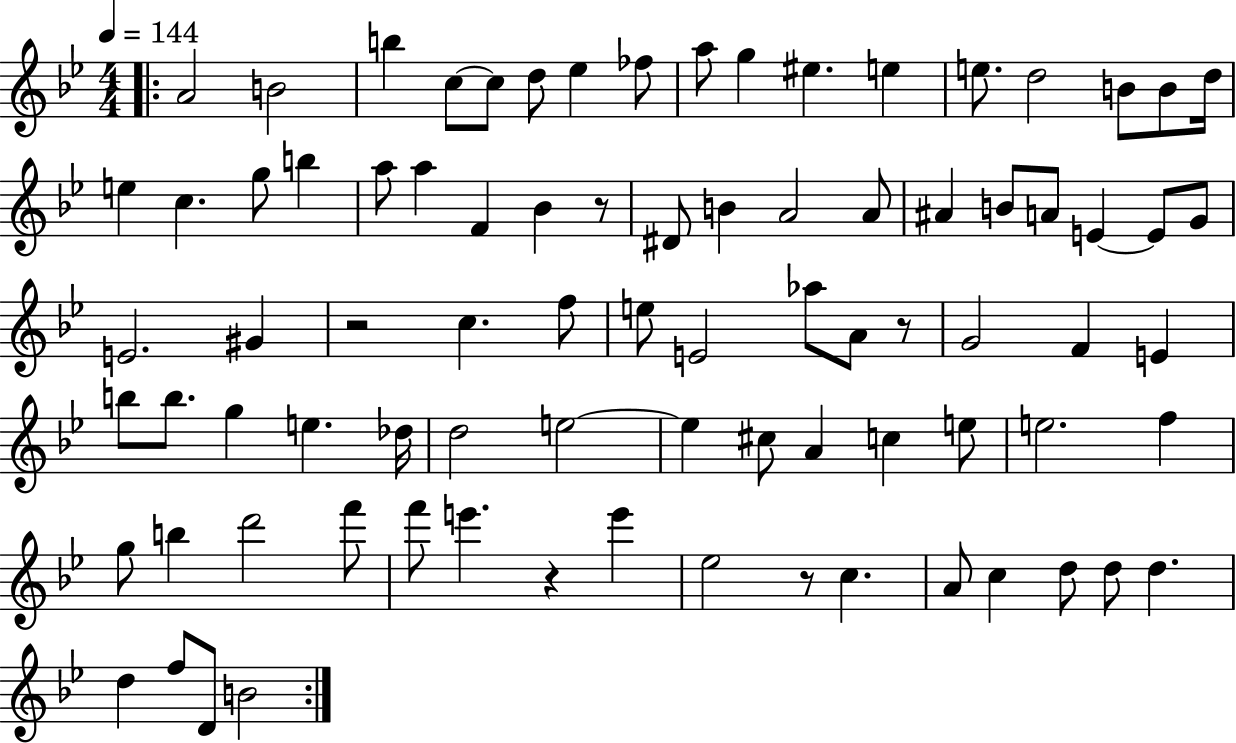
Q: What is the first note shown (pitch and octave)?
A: A4